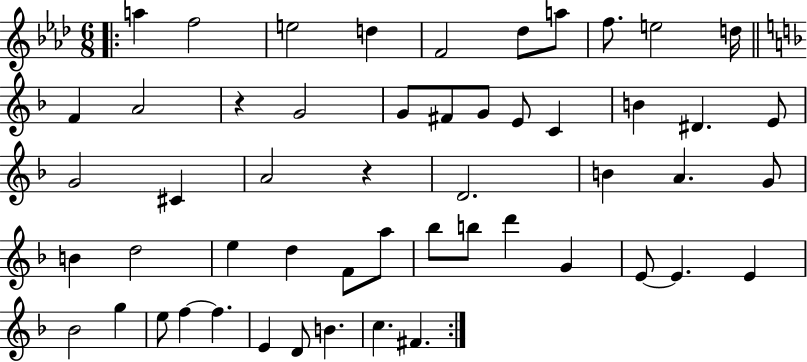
X:1
T:
M:6/8
L:1/8
K:Ab
|: =a2 f4 | =e4 =d2 | F4 d =a | f3/2 =e4 =d/2 ||
K:F
F2 A4 | z2 G4 | G ^F G E C2 | =B2 ^D3 E |
G4 ^C2 | A4 z2 | D6 | =B2 A3 G |
=B2 d4 | e2 d2 F a | b =b d'2 G2 | E- E3 E2 |
B4 g2 | e f2- f3 | E2 D =B3 | c3 ^F3 :|